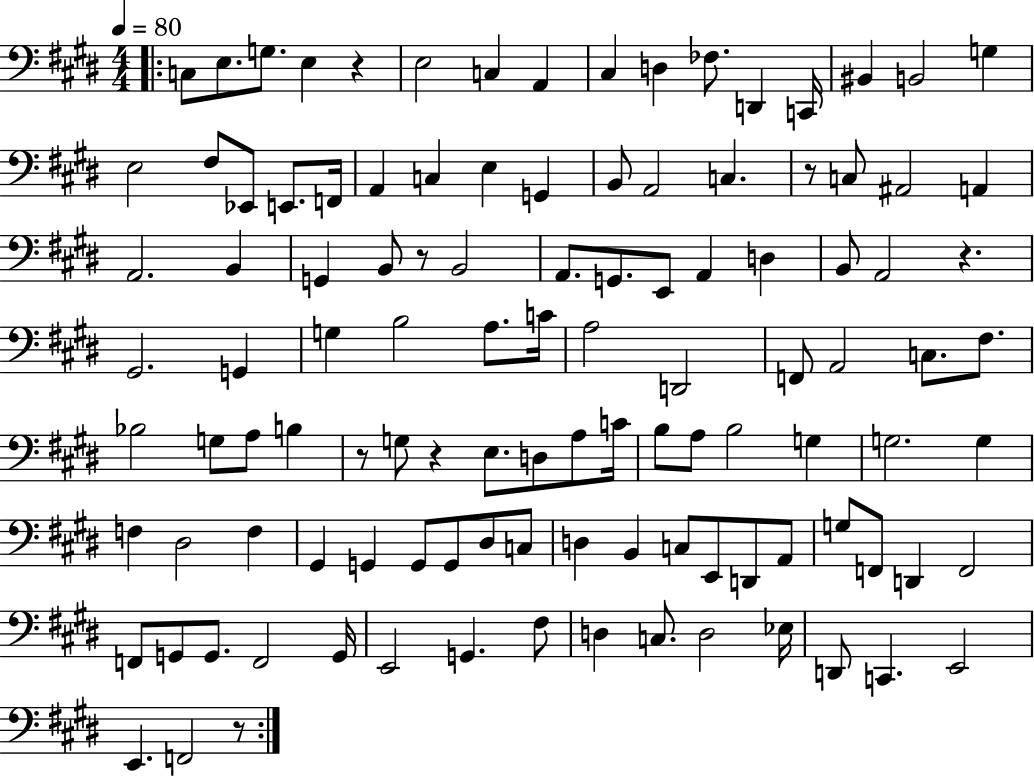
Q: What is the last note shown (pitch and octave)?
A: F2